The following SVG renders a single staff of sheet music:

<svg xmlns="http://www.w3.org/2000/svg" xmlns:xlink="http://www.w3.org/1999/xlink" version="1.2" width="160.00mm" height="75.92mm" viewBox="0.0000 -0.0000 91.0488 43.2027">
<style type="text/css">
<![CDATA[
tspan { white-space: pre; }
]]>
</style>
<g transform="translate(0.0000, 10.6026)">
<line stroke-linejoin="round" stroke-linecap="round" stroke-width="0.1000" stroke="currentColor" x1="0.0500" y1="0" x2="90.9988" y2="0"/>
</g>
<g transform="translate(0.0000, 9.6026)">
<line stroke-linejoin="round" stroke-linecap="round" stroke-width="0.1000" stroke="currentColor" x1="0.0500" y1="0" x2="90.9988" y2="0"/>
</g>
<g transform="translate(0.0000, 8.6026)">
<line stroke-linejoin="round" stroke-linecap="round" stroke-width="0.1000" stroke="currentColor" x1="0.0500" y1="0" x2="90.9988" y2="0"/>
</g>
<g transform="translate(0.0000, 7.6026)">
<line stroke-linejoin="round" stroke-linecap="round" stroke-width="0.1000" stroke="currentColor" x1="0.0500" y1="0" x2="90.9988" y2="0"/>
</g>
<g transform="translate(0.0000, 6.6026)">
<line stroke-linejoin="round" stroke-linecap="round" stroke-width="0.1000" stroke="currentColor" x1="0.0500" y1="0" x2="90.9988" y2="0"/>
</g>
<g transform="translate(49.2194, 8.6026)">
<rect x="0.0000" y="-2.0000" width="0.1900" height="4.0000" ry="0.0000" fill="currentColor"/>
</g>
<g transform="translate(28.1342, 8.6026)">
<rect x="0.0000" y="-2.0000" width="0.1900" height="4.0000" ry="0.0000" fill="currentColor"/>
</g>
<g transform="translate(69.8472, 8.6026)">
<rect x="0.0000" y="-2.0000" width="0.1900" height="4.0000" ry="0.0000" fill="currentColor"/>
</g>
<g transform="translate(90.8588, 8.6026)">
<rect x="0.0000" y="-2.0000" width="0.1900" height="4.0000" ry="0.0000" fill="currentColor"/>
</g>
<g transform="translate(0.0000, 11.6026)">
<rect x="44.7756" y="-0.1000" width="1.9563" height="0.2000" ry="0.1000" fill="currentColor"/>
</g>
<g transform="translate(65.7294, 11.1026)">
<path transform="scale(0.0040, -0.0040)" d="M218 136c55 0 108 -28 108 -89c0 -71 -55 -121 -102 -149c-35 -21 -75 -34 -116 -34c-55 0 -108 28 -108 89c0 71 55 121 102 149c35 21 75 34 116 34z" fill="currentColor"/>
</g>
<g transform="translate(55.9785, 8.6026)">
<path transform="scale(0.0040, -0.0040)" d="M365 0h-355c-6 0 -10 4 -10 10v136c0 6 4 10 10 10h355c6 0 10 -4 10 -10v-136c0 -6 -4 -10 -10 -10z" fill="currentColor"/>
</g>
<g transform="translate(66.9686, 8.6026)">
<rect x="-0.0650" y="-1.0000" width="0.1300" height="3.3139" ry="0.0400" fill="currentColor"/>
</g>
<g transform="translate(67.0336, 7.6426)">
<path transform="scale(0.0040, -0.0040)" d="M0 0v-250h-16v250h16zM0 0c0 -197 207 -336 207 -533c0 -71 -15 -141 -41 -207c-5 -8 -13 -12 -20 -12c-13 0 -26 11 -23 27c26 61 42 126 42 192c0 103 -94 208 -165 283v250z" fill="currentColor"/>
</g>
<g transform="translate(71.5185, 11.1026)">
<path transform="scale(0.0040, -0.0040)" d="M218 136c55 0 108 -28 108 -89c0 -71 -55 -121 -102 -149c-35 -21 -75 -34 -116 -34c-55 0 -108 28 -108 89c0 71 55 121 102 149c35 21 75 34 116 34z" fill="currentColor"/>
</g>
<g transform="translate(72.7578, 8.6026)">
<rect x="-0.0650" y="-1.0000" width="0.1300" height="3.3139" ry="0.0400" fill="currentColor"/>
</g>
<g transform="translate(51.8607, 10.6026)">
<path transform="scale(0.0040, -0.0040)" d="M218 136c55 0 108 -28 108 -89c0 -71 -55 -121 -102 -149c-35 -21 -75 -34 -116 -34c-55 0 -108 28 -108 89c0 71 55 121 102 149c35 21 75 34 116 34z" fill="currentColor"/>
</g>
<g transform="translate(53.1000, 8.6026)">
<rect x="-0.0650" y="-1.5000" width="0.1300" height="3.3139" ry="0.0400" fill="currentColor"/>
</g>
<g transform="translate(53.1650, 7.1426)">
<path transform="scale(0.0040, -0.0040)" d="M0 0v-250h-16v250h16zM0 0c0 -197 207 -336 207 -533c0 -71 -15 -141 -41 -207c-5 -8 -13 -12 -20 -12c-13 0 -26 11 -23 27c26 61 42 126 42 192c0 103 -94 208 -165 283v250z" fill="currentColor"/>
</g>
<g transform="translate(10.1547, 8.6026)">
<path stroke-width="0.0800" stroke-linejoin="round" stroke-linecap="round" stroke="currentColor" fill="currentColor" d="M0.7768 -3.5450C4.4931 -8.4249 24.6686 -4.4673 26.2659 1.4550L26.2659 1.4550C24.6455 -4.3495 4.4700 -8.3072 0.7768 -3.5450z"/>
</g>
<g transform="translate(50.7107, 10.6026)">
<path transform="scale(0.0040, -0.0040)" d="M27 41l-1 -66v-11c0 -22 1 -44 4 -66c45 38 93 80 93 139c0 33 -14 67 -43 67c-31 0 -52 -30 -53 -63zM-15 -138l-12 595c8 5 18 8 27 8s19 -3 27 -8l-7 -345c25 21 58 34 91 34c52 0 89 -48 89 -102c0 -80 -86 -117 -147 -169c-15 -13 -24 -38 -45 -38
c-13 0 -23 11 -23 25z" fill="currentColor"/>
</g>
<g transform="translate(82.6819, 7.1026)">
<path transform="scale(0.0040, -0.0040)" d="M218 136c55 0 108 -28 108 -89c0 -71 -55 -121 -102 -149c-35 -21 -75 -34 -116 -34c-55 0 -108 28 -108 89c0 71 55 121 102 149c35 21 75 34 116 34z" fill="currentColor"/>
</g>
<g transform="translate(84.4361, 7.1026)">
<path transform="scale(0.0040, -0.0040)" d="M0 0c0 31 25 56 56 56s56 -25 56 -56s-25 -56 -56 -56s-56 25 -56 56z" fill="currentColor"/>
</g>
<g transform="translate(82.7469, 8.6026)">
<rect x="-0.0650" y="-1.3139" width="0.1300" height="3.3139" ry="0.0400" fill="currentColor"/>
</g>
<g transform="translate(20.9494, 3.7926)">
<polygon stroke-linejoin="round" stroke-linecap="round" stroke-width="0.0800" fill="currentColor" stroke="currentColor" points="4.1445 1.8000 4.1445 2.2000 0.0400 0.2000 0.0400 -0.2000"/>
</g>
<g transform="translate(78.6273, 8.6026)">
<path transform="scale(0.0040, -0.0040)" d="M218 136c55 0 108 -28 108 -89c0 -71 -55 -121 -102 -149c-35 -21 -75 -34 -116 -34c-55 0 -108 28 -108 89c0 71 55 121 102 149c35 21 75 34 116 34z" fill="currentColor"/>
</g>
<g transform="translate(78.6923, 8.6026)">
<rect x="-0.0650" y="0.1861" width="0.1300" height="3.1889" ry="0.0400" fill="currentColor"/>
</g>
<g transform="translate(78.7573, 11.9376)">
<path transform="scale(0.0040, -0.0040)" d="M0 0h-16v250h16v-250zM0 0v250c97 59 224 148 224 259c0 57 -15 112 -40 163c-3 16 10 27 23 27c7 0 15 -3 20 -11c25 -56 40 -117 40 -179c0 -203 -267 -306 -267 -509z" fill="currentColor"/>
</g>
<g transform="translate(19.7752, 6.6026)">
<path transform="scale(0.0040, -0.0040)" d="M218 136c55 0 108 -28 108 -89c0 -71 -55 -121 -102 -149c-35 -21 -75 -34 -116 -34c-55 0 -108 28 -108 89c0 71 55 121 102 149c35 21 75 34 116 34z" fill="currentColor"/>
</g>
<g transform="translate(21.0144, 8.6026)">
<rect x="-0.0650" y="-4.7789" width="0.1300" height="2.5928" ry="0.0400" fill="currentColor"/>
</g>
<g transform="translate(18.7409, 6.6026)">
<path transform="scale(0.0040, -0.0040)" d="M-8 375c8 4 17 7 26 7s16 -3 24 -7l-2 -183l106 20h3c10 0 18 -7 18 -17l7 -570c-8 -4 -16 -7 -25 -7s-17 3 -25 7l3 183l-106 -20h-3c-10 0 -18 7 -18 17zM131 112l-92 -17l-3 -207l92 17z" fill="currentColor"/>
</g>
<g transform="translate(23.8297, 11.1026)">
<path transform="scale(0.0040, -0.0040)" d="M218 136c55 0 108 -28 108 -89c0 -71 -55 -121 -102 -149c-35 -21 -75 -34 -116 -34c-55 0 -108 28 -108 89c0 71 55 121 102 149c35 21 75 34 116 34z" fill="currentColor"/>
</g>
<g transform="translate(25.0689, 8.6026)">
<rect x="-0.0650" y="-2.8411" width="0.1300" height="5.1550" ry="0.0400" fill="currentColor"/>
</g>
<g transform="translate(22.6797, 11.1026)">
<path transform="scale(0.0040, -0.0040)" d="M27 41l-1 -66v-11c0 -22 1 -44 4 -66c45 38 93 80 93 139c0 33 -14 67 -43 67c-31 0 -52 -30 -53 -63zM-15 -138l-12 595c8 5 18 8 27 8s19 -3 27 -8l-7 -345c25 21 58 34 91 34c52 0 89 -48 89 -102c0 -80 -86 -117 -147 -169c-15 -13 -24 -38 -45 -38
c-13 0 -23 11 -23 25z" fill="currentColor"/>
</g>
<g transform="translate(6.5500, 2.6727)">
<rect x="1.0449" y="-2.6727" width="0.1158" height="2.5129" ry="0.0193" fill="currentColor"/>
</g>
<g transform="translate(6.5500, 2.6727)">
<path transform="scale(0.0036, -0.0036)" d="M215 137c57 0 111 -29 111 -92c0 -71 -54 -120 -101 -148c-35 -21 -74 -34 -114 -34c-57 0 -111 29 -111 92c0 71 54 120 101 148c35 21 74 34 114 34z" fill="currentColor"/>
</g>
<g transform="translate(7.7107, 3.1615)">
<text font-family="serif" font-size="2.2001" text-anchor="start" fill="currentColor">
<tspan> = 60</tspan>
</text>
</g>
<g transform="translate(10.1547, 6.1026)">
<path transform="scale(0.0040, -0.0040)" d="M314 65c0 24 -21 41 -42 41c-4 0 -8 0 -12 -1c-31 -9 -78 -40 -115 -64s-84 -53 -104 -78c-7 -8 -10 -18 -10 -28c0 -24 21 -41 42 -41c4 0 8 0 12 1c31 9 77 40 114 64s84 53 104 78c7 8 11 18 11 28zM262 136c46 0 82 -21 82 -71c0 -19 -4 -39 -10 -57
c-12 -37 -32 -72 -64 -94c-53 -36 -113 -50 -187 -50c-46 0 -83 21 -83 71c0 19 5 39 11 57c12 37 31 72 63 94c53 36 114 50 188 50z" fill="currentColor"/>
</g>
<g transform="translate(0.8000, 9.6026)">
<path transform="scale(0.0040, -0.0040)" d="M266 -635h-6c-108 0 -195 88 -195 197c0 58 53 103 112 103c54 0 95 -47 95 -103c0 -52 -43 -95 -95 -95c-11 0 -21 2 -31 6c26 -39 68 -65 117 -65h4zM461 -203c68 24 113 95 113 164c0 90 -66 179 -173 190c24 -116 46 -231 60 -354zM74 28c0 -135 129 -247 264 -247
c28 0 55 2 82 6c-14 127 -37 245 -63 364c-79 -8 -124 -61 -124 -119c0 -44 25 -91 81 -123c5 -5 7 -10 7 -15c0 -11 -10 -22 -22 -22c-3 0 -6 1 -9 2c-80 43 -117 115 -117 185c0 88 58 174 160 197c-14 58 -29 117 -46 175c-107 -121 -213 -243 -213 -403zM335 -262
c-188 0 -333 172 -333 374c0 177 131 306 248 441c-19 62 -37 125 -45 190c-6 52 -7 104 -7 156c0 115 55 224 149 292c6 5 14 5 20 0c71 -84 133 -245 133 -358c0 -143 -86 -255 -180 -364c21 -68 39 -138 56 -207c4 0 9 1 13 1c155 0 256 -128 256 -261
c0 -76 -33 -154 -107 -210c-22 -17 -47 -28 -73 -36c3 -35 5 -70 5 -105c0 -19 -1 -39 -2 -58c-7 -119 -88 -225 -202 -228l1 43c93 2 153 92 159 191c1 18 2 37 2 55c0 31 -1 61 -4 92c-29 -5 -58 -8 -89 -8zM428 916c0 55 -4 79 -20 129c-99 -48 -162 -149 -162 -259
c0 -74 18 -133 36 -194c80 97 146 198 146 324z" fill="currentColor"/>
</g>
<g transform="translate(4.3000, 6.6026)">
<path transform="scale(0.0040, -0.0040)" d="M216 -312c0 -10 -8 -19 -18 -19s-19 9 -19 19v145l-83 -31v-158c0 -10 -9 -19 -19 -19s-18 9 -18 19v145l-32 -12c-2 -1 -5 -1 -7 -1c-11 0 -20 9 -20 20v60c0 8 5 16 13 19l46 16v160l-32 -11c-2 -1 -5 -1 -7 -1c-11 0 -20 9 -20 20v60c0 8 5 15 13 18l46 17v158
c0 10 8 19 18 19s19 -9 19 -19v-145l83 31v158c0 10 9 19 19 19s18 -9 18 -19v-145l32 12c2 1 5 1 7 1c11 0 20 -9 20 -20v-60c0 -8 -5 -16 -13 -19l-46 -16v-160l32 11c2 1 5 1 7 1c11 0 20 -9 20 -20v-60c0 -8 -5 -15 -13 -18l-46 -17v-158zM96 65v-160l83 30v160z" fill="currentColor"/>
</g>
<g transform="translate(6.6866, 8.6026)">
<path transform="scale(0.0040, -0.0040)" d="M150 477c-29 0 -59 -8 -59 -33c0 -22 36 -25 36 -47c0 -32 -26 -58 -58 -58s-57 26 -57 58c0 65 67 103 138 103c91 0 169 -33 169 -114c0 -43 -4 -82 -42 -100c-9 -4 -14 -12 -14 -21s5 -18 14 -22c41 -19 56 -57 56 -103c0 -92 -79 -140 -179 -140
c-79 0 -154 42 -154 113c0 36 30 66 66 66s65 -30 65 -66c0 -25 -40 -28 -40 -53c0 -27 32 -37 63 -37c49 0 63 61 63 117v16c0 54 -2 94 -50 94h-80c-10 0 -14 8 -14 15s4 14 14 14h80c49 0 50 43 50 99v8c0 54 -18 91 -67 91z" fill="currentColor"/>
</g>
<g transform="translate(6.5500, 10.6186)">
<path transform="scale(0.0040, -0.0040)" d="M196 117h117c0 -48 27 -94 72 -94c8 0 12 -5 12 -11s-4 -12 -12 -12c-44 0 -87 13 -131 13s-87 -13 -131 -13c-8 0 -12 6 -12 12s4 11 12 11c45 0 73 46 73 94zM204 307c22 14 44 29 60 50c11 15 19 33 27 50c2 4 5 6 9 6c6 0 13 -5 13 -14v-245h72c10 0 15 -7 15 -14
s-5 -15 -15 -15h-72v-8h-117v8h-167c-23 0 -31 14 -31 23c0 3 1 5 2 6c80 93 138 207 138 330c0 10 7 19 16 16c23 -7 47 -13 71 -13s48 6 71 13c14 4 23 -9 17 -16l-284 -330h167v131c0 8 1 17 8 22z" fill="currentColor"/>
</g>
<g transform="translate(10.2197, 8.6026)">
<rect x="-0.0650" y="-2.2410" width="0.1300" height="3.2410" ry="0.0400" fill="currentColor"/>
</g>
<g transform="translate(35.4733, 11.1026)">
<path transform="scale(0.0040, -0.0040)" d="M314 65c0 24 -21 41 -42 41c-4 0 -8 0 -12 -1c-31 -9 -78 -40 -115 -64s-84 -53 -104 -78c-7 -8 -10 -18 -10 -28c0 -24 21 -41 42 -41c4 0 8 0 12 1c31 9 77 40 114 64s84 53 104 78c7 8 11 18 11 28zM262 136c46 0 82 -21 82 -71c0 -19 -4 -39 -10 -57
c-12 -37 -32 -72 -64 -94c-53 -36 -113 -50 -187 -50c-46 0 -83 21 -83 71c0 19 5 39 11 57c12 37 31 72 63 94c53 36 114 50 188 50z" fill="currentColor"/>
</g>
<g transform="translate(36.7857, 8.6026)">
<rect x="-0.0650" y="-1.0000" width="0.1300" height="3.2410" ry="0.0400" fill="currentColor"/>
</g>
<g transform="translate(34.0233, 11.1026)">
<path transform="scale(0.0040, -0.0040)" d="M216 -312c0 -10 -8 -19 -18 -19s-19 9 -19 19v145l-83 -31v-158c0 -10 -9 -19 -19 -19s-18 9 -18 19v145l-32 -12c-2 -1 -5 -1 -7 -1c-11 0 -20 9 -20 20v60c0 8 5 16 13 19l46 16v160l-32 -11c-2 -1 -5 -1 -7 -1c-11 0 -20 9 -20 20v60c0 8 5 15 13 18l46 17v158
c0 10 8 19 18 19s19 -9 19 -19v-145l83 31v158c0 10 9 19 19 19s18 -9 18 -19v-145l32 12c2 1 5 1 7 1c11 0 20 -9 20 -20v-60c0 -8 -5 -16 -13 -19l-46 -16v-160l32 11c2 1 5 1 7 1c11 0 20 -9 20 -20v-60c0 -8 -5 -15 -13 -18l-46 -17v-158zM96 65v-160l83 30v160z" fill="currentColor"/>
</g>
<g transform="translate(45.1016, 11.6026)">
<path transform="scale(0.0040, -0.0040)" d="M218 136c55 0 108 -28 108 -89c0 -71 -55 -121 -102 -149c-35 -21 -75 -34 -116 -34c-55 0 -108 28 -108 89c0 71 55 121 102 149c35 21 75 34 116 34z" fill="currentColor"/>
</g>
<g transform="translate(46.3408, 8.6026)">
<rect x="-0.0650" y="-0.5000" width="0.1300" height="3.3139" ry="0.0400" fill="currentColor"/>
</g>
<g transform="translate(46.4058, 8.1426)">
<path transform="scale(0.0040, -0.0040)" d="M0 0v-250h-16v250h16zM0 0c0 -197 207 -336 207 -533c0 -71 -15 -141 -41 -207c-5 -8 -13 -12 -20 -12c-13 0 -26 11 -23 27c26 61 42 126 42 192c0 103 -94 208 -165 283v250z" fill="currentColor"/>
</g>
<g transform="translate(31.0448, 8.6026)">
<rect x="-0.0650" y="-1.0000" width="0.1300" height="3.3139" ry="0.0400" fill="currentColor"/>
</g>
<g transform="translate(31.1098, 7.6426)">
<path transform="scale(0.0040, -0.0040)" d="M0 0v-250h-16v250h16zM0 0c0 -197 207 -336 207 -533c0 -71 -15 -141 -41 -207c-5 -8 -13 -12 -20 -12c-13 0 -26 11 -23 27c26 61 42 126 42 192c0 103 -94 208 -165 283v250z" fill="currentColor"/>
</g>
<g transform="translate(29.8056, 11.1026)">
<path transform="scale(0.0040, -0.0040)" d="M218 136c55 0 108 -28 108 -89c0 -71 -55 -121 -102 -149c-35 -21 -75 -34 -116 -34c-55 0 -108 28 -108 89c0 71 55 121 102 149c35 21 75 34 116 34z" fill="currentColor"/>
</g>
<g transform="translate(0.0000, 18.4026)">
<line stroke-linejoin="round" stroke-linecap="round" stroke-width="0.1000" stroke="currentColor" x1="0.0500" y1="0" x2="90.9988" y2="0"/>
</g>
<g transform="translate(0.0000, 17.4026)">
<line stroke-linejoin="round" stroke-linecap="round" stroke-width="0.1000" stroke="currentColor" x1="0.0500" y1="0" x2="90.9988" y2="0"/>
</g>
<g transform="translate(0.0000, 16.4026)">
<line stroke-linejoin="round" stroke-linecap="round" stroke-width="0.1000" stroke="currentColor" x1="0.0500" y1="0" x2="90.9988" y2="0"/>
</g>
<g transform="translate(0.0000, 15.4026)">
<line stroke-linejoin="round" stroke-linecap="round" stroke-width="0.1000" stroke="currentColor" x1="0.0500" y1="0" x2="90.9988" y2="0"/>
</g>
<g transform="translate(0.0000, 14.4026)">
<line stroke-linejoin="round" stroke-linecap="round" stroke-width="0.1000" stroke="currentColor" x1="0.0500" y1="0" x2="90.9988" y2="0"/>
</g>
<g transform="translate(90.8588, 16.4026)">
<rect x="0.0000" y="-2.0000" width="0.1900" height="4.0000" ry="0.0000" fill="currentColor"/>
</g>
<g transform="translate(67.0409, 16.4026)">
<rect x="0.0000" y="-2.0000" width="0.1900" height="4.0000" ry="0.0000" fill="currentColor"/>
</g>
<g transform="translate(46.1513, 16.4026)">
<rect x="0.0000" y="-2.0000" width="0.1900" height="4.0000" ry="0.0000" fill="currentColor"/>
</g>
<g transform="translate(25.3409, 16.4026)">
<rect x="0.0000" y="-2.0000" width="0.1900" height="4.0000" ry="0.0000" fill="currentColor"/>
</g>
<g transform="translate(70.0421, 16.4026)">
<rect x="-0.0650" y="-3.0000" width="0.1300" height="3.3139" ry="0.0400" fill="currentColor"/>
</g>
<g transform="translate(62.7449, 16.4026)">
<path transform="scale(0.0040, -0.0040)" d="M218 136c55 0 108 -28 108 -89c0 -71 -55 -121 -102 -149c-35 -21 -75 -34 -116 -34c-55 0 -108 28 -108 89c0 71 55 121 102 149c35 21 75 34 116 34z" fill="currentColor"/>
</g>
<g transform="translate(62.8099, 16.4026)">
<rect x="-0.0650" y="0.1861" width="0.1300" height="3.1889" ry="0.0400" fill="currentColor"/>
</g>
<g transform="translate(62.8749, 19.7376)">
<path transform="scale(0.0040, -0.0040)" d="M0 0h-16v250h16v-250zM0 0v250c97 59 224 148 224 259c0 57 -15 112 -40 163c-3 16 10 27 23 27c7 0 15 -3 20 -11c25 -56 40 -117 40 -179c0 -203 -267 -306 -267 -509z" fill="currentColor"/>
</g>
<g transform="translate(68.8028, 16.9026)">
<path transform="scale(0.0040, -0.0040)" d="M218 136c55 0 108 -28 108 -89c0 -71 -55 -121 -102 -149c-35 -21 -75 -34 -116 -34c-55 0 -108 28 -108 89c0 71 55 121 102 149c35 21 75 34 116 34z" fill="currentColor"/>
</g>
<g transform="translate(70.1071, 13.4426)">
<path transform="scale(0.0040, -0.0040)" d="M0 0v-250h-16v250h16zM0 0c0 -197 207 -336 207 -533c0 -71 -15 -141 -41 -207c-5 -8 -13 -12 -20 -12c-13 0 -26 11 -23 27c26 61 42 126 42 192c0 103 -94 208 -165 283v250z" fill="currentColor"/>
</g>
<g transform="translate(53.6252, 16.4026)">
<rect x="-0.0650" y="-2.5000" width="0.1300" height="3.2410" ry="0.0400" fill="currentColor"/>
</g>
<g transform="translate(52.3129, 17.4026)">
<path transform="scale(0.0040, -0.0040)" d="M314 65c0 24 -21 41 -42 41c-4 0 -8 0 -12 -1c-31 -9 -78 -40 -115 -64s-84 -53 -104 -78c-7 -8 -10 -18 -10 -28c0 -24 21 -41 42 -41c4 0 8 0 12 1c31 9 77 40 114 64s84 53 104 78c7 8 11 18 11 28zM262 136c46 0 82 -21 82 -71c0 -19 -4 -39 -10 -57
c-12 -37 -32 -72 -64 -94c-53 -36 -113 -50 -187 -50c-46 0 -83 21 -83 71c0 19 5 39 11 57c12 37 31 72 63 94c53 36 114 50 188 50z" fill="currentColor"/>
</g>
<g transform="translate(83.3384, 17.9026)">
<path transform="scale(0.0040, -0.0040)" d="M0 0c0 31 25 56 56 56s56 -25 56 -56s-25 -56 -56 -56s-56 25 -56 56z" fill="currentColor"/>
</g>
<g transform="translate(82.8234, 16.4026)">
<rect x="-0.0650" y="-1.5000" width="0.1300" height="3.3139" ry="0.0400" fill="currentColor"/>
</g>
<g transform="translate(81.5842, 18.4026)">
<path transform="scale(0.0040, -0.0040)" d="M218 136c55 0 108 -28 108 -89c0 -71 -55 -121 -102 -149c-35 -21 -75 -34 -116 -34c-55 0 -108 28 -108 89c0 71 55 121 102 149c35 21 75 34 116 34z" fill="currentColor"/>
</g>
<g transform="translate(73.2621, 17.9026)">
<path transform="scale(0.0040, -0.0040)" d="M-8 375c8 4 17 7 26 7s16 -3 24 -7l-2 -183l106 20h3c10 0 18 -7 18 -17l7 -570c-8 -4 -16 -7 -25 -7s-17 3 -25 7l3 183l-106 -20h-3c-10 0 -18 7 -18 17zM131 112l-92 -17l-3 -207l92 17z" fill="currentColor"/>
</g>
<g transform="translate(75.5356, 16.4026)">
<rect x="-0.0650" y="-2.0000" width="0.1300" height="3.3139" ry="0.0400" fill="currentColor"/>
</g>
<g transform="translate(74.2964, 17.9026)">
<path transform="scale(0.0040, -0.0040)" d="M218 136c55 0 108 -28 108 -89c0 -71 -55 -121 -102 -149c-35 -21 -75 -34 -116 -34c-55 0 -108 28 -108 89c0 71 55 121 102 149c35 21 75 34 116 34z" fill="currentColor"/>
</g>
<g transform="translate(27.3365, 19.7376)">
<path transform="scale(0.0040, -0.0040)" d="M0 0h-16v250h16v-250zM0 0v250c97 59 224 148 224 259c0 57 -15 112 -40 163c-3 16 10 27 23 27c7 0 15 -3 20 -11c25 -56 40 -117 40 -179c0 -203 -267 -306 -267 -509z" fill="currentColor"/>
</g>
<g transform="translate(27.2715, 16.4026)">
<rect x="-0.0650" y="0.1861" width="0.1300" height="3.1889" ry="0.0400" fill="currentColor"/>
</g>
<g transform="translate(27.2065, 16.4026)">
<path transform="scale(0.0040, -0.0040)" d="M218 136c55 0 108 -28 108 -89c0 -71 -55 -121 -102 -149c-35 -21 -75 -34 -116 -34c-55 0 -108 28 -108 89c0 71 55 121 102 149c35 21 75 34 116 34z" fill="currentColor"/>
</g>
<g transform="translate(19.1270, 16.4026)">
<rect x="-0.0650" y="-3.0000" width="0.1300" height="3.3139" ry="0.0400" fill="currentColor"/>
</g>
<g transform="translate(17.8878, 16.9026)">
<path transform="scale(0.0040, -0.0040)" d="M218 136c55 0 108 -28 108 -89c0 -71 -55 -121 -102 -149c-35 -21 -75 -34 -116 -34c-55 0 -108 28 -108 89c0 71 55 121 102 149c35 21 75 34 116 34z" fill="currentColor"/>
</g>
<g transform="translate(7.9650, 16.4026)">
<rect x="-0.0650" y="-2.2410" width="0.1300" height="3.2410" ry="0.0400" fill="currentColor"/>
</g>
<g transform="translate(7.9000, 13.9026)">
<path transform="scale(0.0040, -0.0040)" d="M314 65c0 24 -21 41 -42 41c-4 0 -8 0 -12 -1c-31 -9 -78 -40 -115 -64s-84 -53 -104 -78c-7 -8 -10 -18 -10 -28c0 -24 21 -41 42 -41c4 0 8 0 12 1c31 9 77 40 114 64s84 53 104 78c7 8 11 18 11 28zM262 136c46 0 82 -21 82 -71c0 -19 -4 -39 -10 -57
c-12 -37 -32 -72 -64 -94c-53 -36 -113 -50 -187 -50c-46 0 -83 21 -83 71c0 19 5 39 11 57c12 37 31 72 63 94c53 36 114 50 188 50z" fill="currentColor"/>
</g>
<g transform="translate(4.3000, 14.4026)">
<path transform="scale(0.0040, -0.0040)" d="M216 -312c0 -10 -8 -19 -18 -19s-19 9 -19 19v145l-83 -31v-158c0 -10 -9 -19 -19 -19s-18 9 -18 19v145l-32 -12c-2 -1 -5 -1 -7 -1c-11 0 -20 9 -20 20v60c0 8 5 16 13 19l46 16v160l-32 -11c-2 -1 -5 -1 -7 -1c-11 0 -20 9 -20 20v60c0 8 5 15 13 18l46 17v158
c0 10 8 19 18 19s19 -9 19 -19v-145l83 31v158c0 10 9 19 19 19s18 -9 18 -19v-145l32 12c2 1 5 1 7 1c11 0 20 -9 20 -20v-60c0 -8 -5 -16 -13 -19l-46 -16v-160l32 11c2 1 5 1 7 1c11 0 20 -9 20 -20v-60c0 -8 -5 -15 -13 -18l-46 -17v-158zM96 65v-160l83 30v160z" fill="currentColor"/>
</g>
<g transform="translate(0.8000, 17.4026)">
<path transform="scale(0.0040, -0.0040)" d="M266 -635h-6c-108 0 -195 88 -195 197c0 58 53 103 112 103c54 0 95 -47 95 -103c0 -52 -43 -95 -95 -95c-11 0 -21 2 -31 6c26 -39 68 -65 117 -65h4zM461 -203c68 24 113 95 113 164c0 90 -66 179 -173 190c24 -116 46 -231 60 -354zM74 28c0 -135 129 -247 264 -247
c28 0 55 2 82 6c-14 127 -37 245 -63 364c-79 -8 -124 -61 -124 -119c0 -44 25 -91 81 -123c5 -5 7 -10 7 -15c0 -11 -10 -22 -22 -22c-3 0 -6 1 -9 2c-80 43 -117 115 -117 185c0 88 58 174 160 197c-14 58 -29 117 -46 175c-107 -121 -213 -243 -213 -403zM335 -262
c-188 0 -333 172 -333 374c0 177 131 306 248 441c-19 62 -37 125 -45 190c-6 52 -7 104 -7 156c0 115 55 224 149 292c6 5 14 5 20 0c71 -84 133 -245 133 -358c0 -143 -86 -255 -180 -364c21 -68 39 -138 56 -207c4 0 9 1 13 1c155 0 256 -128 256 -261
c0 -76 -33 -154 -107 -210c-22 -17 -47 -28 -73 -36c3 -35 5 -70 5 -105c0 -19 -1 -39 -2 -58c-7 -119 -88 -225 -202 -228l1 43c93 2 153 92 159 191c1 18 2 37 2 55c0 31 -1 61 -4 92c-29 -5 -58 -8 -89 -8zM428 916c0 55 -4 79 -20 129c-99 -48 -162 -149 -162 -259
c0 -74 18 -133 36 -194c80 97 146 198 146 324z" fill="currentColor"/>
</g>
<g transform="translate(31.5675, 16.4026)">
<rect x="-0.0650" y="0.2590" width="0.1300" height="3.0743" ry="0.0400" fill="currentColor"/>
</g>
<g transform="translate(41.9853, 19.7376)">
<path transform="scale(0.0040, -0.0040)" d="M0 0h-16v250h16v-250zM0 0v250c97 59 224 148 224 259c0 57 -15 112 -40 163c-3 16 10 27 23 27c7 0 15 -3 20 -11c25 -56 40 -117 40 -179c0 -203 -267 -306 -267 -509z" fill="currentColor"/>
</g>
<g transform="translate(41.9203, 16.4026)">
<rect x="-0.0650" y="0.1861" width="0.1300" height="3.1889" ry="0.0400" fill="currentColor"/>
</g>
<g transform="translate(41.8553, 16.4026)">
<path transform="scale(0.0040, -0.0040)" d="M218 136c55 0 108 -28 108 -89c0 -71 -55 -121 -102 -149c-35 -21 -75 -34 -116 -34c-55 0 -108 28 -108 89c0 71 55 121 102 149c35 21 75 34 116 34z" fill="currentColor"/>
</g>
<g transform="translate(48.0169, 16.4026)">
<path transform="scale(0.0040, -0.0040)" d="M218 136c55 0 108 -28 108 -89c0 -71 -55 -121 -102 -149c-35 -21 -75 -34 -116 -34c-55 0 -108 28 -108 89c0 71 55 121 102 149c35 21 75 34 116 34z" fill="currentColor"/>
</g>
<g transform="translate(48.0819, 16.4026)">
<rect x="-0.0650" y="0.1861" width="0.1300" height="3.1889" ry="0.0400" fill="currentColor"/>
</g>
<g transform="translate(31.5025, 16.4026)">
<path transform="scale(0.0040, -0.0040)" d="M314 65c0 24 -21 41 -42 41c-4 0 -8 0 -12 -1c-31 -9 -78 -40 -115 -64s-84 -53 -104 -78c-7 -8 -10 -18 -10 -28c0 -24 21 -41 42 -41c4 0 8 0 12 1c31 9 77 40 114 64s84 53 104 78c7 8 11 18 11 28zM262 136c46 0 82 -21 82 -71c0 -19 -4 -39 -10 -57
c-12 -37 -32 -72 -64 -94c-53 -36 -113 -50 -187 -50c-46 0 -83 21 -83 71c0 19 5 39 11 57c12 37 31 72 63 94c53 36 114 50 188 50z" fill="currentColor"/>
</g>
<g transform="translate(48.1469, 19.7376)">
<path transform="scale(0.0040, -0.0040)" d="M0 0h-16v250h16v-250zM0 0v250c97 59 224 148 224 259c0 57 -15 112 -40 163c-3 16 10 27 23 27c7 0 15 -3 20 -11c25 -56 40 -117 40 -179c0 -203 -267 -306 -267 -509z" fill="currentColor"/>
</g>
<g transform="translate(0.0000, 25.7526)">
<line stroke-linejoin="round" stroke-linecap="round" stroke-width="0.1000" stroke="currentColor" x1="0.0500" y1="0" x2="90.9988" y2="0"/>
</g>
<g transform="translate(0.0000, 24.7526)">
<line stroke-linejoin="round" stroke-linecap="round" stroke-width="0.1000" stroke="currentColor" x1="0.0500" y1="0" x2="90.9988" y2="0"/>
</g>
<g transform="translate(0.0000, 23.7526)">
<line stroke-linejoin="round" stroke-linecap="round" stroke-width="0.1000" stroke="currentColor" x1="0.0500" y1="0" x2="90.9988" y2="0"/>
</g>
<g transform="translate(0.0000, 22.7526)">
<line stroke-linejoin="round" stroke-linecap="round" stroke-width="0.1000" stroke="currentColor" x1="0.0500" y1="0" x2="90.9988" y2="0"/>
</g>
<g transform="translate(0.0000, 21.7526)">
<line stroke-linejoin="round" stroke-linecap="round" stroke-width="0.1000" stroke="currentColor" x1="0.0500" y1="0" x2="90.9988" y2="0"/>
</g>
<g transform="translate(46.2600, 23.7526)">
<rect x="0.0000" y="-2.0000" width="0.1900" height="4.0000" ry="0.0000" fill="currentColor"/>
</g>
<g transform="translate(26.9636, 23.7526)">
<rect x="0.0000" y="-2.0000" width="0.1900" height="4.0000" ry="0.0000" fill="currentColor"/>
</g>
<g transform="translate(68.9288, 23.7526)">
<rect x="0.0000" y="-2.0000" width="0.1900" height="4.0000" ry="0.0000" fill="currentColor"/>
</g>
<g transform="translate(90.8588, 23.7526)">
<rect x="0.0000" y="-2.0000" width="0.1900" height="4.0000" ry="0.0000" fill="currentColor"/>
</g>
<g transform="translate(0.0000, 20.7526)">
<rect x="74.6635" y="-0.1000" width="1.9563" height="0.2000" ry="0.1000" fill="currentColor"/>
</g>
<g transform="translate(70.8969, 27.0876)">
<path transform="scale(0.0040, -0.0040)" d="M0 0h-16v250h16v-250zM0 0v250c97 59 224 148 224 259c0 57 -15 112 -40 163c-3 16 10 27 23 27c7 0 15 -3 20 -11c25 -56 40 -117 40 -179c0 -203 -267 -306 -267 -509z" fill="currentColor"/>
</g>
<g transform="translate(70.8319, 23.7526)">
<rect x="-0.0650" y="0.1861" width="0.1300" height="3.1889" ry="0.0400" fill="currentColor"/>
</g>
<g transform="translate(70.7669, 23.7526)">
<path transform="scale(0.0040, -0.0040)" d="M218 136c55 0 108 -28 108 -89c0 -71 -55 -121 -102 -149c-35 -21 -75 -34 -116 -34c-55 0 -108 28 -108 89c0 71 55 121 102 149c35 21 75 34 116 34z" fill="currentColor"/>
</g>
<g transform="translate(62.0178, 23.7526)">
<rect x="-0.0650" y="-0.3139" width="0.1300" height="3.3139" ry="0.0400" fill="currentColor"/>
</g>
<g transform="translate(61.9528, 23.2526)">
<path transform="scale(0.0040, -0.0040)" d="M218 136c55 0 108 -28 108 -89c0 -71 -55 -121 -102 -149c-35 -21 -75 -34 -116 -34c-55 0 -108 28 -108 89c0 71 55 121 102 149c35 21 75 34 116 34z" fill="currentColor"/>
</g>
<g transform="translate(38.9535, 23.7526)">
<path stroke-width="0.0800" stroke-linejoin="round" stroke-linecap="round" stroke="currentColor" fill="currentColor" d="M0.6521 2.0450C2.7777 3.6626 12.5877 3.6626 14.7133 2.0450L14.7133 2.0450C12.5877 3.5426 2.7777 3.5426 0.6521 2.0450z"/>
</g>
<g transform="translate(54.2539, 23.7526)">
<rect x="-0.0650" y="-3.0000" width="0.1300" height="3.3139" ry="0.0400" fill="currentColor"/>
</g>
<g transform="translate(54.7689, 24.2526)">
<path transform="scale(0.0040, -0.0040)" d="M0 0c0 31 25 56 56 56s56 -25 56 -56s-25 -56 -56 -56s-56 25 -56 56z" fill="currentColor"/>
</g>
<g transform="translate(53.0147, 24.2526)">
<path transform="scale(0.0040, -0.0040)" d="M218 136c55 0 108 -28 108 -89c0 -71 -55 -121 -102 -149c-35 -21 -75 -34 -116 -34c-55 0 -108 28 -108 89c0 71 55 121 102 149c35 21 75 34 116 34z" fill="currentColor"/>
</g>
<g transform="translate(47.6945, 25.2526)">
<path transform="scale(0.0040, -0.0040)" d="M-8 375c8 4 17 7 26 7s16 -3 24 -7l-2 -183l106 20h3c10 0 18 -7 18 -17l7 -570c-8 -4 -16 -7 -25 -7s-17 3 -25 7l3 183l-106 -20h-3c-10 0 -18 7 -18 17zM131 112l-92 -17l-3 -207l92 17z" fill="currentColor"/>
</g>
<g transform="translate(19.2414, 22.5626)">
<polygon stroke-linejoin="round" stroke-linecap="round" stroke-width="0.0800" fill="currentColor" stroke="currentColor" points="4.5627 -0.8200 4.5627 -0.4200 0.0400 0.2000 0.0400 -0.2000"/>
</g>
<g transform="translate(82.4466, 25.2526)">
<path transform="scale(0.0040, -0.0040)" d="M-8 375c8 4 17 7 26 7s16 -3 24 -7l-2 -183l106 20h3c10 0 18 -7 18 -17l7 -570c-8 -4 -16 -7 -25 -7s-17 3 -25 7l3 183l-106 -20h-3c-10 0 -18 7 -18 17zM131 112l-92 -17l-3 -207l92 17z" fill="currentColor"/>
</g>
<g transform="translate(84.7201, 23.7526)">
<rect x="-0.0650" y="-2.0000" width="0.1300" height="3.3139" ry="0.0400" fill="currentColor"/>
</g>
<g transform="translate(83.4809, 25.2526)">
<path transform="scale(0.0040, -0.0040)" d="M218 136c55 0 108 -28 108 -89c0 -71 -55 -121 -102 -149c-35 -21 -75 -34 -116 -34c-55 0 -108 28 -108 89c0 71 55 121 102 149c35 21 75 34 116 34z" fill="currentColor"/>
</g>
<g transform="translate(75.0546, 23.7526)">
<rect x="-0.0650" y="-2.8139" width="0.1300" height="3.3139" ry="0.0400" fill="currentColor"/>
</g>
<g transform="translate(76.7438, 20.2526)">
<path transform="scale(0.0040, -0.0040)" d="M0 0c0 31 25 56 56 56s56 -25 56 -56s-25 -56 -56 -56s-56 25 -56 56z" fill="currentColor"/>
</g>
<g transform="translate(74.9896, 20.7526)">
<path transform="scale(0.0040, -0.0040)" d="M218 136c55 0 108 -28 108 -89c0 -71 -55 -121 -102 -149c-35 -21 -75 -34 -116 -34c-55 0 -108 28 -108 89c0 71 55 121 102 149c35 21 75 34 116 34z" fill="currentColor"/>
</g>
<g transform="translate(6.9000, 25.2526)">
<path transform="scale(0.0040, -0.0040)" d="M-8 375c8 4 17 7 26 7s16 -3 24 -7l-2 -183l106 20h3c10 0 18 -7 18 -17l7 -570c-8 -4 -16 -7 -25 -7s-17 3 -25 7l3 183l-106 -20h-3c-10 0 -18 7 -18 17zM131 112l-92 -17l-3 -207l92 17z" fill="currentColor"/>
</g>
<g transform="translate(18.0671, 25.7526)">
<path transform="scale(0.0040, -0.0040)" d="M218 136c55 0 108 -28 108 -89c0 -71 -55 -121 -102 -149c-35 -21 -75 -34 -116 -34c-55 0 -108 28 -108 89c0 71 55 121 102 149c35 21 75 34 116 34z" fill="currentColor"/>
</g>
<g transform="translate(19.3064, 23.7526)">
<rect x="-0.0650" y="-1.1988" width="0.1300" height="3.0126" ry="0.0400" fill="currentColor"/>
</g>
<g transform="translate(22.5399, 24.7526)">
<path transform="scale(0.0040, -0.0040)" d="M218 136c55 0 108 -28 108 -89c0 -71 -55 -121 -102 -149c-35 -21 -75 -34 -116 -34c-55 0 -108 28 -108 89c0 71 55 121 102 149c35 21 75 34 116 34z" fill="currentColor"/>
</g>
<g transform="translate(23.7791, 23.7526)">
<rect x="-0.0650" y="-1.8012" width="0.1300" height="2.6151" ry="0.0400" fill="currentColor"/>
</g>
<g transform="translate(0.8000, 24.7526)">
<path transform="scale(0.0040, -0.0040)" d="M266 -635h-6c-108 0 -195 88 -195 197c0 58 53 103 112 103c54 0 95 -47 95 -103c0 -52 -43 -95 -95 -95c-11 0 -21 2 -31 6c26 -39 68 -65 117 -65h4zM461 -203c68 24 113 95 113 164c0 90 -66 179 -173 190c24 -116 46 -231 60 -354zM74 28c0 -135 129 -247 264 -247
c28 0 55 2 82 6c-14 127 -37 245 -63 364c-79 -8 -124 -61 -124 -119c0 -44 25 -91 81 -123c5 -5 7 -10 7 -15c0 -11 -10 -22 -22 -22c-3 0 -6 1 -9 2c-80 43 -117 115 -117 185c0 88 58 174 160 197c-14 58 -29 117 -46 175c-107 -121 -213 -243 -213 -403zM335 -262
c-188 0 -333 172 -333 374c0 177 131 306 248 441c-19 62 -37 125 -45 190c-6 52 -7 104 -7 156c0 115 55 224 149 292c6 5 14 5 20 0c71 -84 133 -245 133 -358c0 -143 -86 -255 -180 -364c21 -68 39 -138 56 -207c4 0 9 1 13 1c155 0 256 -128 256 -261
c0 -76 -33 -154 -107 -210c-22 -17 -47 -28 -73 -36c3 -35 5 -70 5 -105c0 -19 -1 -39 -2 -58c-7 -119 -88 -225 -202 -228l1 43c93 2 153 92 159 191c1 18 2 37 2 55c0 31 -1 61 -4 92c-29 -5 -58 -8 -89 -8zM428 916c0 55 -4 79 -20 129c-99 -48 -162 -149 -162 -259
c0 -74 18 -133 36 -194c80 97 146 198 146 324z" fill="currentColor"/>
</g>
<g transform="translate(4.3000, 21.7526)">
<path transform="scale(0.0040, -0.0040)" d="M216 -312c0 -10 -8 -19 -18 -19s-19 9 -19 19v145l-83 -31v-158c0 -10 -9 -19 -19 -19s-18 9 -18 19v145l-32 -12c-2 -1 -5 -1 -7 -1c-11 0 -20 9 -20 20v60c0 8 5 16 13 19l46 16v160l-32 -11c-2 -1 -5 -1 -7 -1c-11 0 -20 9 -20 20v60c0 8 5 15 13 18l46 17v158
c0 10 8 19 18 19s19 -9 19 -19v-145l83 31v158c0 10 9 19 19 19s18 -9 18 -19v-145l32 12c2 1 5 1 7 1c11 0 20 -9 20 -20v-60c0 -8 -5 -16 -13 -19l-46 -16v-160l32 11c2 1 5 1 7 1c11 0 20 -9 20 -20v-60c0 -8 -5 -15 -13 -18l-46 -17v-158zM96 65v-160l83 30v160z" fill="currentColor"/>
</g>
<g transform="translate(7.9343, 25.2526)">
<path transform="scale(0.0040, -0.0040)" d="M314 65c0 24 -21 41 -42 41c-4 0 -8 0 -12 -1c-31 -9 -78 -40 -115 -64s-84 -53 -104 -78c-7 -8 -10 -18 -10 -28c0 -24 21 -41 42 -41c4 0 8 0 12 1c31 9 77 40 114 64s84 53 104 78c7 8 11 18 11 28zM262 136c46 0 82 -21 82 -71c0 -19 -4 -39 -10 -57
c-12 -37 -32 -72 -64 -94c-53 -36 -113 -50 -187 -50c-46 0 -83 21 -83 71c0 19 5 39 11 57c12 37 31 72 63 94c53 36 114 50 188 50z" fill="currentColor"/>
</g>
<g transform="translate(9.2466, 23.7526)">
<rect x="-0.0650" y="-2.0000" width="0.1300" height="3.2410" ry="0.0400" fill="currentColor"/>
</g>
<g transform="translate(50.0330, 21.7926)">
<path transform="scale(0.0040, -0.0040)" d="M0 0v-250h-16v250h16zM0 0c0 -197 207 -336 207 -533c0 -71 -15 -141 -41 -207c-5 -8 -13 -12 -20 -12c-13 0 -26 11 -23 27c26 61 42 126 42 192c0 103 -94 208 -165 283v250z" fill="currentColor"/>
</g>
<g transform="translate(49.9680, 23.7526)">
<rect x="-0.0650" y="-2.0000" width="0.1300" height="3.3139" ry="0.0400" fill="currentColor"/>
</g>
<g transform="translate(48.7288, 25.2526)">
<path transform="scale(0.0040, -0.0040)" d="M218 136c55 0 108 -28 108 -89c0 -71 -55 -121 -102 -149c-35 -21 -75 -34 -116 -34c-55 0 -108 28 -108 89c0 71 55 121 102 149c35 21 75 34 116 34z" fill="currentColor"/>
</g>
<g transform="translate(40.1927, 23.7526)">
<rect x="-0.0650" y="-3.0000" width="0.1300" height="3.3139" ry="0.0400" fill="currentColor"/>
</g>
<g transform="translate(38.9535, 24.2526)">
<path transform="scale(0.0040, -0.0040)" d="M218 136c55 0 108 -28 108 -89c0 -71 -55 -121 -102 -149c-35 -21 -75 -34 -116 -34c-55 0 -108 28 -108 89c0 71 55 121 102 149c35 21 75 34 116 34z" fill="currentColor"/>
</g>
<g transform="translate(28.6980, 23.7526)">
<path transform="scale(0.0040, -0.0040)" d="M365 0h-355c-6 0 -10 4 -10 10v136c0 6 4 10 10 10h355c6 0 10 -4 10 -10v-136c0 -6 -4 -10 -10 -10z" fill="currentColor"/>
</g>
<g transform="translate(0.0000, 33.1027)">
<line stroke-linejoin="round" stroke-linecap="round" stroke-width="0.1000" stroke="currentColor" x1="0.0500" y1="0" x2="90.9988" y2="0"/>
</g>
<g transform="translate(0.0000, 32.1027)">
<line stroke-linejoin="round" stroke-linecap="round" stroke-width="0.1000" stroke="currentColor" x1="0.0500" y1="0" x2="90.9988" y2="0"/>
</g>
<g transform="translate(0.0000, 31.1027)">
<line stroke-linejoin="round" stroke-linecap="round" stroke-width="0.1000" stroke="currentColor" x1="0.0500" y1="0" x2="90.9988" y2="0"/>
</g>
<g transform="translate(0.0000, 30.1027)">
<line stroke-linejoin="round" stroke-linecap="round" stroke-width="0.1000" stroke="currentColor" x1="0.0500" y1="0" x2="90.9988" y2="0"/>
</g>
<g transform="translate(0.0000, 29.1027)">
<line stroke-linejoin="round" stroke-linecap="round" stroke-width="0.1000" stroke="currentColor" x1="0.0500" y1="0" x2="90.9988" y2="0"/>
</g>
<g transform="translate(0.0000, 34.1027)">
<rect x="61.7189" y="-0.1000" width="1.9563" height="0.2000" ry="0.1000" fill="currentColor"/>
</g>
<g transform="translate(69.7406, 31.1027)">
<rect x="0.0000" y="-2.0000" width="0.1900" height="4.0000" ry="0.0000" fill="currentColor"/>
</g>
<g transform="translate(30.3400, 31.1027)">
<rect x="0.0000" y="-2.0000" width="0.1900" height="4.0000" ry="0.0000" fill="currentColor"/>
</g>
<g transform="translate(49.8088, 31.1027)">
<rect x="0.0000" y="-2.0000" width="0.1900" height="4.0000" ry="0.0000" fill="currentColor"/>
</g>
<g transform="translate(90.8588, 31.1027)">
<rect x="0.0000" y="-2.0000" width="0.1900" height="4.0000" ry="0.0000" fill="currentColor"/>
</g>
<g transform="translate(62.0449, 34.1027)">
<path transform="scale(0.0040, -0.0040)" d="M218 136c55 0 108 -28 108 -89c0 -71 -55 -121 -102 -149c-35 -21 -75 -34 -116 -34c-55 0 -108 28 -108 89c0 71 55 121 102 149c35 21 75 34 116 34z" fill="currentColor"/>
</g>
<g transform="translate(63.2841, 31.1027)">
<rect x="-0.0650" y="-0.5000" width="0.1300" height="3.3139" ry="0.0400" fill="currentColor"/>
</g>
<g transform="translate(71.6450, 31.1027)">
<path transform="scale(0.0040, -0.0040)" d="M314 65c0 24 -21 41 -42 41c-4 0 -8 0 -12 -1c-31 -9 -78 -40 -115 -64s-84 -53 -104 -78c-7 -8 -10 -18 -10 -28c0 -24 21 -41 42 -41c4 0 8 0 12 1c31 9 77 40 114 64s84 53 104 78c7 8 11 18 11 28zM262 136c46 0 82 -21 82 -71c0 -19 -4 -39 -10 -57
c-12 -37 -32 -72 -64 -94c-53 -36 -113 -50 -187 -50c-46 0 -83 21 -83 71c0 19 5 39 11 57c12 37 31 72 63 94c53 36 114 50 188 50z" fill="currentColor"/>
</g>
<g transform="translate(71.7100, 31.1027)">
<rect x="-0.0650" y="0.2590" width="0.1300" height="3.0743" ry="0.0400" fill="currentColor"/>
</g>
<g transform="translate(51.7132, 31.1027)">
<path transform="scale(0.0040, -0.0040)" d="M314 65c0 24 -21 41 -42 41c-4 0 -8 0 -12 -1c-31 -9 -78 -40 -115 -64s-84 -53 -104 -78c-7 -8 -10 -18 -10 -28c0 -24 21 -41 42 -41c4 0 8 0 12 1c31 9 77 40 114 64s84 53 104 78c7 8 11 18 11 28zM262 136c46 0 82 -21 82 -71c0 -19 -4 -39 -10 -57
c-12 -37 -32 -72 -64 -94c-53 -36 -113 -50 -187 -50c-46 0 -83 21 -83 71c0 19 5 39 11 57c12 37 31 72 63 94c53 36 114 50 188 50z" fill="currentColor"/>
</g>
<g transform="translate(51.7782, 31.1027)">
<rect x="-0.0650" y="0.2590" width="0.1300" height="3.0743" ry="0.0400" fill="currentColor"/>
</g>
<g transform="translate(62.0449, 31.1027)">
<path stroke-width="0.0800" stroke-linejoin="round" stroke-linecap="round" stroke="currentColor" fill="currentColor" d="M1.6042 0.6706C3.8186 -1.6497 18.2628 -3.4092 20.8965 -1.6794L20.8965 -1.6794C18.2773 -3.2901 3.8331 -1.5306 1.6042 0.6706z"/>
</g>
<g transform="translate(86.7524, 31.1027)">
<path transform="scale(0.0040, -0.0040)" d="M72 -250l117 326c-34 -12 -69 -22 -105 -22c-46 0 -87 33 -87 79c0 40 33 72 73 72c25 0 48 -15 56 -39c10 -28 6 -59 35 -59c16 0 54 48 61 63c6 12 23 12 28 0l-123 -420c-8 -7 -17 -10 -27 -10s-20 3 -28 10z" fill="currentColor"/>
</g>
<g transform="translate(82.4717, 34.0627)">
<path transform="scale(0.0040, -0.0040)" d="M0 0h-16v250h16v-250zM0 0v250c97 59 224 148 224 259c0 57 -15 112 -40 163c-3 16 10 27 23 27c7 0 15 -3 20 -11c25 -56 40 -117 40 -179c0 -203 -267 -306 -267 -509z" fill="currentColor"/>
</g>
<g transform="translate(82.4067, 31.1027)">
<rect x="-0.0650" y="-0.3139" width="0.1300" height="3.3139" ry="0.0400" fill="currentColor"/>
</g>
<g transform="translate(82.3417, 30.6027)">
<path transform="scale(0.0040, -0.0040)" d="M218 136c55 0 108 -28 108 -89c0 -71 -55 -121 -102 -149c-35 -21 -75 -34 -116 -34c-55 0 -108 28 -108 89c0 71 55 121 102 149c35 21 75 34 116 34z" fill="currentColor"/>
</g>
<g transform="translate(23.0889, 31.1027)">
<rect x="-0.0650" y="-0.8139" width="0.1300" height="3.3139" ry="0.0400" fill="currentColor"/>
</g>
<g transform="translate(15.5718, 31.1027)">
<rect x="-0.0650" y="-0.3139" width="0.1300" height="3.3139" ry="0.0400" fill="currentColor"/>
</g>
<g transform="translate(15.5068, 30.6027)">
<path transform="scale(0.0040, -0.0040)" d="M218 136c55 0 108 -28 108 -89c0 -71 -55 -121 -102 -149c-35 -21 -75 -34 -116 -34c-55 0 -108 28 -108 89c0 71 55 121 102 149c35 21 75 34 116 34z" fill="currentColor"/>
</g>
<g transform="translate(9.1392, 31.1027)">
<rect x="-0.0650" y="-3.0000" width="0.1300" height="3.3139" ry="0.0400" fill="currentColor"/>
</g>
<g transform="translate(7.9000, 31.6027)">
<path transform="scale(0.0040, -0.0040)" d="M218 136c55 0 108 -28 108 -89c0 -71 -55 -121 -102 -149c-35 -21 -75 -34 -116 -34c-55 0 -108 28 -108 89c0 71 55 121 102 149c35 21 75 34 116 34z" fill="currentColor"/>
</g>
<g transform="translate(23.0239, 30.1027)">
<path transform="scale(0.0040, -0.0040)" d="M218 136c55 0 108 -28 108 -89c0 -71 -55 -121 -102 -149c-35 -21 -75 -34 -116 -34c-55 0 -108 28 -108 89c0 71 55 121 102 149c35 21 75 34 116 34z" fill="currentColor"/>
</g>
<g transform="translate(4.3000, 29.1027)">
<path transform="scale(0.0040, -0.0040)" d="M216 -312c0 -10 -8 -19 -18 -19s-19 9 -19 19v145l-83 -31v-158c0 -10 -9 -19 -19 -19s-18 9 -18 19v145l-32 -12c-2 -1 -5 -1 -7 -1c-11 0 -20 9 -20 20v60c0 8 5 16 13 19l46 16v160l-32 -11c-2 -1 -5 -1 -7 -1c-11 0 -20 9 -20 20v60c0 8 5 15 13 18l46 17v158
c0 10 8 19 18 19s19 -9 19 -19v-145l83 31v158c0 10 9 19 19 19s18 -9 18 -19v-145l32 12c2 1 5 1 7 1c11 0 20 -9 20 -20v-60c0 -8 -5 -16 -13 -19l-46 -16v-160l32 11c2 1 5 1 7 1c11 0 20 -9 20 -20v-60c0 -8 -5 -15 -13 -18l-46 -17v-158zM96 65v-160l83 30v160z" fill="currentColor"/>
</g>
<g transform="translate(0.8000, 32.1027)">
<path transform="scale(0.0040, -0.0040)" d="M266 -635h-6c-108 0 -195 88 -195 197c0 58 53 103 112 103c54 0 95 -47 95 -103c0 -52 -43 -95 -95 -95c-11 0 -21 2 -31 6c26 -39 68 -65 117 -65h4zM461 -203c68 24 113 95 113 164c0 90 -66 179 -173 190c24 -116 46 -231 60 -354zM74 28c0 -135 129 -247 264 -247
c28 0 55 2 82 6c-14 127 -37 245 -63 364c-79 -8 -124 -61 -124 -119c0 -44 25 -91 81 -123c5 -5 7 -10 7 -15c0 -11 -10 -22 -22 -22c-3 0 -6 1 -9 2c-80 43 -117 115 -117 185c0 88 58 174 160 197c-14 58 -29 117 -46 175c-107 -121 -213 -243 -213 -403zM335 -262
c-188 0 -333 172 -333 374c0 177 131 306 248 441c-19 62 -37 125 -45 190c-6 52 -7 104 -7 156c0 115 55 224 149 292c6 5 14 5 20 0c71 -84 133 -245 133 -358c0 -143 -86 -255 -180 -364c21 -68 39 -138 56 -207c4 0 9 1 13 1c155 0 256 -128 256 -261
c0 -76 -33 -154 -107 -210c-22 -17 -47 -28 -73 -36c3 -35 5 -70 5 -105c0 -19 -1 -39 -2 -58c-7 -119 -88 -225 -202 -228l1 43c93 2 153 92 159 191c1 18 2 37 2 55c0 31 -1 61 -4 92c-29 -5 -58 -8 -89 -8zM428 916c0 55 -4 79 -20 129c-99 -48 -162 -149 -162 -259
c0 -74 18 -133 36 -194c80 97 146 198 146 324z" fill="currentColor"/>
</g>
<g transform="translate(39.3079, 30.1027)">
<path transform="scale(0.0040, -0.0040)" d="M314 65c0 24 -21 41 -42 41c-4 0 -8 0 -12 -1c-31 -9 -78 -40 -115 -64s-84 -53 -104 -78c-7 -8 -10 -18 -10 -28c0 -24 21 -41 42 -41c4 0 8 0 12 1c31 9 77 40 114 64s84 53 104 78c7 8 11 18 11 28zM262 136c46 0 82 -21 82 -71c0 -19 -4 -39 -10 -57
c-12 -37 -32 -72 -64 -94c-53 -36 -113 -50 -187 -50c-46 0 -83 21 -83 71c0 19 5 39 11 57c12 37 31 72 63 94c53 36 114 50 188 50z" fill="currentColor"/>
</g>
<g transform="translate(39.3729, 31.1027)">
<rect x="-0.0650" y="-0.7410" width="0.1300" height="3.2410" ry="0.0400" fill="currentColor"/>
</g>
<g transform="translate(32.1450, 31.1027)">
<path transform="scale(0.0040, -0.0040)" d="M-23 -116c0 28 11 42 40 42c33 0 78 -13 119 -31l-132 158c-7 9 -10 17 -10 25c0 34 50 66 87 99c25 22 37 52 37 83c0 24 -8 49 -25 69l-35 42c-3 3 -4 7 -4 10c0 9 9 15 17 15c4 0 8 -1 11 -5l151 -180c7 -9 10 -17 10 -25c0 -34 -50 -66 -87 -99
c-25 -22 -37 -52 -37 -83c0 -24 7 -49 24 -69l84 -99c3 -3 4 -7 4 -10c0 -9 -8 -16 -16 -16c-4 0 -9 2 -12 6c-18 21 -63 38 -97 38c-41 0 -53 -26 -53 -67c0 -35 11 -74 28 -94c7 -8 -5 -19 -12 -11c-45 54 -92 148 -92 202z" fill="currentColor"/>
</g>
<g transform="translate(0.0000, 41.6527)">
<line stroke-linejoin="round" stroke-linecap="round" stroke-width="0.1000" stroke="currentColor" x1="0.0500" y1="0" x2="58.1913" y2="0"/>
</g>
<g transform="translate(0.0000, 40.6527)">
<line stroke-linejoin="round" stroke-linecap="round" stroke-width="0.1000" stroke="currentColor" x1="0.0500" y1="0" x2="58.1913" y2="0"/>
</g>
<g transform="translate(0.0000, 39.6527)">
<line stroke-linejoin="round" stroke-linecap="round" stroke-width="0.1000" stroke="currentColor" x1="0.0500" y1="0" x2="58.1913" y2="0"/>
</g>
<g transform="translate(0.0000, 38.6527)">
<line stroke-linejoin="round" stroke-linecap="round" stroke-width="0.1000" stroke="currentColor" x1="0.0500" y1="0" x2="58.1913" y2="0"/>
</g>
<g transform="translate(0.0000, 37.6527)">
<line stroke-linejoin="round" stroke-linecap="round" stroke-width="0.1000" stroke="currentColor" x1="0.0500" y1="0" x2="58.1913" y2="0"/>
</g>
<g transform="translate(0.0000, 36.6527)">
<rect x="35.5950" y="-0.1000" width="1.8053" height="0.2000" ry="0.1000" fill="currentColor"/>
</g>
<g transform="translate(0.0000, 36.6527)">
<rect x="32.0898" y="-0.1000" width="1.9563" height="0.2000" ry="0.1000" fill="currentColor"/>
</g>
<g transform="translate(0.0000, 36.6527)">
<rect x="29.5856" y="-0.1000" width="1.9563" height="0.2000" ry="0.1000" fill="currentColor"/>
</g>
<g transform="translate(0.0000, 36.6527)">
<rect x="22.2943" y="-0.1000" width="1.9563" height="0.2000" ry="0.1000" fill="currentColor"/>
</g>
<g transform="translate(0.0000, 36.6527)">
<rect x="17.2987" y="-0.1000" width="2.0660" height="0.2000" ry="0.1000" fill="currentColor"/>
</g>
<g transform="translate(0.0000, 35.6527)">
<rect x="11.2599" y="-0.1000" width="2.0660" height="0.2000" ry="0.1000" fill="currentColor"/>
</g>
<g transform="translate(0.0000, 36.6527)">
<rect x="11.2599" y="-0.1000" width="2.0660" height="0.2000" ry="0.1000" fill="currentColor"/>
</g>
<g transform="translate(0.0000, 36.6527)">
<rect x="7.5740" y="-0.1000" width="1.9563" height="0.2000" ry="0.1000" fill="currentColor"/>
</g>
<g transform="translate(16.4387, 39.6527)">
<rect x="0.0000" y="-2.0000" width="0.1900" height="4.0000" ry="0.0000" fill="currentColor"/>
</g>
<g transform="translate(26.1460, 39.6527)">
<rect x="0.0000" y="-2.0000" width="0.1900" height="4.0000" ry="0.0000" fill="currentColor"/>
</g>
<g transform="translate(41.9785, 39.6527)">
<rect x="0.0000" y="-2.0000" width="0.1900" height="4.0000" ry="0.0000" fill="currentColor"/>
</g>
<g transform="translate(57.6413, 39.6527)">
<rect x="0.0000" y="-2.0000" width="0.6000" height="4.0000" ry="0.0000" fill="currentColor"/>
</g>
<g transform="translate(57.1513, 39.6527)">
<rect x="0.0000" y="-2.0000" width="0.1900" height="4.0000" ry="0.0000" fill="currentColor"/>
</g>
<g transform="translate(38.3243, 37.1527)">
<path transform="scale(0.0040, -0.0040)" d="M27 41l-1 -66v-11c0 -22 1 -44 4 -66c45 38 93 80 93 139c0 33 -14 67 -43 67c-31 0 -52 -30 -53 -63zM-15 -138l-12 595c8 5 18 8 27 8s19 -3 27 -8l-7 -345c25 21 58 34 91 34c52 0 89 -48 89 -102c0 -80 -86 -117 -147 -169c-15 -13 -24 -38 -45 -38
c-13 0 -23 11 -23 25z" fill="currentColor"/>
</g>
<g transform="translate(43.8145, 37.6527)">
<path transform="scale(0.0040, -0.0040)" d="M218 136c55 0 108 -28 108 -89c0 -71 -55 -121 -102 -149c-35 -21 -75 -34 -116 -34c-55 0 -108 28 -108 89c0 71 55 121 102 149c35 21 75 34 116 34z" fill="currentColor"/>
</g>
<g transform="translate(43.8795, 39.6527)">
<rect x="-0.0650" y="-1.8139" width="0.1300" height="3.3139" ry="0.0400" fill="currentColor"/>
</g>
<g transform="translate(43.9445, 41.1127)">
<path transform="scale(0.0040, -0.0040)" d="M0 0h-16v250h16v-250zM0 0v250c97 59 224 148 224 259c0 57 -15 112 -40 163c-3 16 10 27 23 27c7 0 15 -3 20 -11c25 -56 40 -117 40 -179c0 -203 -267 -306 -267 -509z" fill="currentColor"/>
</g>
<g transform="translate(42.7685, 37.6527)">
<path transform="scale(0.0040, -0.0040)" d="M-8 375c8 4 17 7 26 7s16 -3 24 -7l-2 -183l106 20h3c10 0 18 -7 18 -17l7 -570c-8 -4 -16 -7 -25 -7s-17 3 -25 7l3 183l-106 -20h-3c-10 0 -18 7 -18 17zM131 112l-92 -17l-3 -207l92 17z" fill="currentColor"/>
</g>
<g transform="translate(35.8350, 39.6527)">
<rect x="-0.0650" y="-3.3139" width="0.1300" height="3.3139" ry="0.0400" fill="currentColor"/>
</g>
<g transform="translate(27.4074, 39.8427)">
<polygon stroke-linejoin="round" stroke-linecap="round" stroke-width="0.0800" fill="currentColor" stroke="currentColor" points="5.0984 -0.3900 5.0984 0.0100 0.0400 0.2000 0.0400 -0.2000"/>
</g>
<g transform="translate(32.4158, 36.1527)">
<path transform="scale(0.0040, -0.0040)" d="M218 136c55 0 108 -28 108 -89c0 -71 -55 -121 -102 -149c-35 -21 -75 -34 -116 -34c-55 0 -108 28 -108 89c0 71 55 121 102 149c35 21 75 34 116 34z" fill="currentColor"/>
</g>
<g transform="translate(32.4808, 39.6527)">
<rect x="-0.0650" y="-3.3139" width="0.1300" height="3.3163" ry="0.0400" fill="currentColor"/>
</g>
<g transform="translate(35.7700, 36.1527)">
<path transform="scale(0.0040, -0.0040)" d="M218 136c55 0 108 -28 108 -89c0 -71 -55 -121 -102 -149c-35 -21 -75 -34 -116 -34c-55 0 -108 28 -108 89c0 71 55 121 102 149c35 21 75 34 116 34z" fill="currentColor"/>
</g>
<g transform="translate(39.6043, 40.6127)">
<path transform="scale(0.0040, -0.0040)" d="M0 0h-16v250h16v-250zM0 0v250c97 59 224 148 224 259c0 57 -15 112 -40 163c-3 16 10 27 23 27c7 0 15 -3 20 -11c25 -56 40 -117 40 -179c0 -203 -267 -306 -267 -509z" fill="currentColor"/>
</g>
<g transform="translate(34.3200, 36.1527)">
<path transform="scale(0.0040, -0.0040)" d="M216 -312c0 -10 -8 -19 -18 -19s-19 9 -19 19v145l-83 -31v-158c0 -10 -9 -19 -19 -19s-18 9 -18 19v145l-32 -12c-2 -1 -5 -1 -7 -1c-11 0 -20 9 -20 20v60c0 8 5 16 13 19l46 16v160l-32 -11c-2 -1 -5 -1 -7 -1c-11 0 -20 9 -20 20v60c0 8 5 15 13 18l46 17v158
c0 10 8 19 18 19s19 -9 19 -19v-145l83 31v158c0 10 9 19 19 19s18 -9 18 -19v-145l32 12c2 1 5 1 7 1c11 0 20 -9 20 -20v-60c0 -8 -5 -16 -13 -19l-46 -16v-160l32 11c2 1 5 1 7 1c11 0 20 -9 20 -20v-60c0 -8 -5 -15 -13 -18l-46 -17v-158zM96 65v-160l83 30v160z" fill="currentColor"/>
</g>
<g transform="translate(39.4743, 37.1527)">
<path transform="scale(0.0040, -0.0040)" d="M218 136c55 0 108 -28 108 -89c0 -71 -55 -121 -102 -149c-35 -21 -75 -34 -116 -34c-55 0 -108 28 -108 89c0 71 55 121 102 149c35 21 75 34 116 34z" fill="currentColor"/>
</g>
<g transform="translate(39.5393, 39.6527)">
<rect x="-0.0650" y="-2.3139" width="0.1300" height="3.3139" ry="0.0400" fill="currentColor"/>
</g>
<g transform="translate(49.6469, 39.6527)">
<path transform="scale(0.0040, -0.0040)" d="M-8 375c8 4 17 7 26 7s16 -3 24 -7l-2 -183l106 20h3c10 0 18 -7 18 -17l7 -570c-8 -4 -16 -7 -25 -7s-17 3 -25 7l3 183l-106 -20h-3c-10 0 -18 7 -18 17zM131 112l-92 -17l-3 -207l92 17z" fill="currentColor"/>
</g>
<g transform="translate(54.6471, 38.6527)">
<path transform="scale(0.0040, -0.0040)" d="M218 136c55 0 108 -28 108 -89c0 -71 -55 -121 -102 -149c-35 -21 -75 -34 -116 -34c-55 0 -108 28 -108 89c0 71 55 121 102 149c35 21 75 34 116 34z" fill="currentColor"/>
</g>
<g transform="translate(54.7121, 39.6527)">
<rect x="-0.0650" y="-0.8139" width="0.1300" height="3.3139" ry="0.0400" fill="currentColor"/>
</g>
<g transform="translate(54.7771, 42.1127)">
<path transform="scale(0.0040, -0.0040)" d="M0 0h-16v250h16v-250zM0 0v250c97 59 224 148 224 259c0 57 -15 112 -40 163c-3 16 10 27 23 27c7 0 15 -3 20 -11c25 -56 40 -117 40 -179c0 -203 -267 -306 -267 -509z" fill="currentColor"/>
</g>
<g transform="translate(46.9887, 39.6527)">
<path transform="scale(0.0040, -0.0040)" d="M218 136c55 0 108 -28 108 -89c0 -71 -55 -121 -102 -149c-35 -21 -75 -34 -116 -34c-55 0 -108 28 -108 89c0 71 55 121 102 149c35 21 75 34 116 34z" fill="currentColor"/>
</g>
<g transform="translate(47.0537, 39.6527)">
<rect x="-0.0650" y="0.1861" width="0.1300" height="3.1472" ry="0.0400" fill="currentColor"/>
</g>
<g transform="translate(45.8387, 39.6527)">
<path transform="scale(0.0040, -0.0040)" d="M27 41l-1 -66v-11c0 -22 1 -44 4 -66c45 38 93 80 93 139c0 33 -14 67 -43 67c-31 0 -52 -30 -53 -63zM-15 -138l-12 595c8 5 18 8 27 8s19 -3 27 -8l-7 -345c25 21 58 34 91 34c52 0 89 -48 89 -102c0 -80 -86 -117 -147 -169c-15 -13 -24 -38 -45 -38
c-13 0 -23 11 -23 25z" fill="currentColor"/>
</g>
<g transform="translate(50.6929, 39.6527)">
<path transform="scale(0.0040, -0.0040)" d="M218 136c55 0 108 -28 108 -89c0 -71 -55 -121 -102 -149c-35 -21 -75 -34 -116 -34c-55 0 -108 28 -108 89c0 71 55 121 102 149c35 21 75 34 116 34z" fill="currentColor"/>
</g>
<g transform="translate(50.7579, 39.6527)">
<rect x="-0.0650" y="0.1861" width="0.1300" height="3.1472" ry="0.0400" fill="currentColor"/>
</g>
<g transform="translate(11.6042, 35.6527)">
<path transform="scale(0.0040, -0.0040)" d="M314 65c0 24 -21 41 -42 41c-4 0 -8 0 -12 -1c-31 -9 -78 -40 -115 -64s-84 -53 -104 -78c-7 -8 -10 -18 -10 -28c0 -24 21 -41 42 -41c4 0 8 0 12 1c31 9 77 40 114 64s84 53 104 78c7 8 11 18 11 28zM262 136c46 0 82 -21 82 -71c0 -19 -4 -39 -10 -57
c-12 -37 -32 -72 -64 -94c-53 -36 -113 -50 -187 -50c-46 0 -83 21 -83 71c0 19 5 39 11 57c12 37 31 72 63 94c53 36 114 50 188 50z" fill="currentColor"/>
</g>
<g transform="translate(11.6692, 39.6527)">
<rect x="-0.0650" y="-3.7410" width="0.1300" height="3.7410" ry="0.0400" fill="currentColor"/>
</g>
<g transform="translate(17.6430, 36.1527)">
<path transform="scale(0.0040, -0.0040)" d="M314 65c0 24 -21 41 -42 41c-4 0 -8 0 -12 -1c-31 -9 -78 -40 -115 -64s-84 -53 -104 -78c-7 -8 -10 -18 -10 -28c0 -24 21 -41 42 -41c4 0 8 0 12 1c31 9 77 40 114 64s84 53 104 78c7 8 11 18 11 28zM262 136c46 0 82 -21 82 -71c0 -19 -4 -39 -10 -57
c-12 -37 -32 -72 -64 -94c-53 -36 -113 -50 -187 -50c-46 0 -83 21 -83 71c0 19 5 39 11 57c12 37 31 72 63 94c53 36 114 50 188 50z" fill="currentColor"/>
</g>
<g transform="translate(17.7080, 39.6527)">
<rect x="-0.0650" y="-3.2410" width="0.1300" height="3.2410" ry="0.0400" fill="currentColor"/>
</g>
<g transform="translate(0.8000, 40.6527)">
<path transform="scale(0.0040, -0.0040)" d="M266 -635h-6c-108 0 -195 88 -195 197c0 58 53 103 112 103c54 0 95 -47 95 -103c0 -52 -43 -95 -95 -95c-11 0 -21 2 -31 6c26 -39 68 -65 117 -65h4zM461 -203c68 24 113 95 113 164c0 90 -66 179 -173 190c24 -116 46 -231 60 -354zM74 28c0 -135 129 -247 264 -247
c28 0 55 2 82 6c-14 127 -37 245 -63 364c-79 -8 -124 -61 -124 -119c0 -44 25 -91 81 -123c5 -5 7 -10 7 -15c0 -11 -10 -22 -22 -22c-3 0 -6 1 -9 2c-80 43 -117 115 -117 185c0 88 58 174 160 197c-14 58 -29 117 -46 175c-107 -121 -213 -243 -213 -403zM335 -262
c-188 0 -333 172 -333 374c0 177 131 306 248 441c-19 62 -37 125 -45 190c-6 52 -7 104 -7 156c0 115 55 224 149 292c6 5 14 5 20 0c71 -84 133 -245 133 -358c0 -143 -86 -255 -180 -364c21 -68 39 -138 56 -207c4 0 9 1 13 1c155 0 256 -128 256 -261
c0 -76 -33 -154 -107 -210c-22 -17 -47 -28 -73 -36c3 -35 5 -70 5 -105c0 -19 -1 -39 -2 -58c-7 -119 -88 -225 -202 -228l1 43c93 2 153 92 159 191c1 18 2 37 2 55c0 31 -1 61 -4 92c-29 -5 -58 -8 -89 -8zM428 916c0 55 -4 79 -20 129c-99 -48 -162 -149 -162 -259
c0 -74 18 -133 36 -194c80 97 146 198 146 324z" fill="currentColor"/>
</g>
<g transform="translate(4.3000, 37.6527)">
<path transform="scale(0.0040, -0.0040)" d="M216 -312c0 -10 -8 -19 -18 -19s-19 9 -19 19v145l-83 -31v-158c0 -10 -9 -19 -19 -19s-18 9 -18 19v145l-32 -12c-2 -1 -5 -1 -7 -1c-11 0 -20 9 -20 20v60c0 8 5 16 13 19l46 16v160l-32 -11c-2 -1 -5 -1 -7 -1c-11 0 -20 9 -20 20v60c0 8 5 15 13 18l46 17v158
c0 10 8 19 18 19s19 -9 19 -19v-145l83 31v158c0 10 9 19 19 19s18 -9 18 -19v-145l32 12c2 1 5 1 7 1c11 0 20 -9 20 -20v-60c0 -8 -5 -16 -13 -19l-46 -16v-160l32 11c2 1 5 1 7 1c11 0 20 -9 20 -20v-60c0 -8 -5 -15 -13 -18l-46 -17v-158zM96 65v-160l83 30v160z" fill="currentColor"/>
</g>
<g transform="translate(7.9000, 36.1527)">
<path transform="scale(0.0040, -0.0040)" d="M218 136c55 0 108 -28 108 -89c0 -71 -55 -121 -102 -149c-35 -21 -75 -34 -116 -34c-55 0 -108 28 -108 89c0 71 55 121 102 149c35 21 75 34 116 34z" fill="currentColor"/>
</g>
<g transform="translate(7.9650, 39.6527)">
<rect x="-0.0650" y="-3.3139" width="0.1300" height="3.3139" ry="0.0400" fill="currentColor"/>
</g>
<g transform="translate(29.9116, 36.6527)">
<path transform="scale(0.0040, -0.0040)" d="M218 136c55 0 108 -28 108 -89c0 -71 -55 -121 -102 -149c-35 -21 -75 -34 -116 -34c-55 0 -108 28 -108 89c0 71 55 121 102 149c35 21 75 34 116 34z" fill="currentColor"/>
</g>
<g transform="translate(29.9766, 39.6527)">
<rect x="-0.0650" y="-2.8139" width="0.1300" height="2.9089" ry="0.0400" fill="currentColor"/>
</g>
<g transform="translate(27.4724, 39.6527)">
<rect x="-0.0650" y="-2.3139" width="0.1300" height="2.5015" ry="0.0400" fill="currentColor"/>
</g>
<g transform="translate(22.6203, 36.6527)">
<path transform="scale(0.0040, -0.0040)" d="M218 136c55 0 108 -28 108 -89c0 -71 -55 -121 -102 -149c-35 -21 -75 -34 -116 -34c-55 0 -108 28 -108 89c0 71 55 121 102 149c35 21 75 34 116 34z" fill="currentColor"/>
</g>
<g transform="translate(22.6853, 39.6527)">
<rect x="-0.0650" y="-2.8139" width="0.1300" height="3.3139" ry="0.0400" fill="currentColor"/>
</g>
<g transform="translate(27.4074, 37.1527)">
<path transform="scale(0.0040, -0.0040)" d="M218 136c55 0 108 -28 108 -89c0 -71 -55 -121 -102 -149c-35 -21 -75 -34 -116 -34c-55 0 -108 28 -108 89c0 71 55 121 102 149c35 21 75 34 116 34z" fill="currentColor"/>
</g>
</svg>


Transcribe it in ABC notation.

X:1
T:
M:3/4
L:1/8
Q:1/4=60
K:G
(g4 =f _D | D ^D4) C | _E z4 D | D2 B e3 |
g4 A2 | B B4 B | B G4 B | A =F2 E3 |
=F4 E G | z4 (A2 | =F A3) c2 | B a3 =F2 |
A2 c2 d2 | z2 d4 | B4 (C2 | B4 c) z |
b2 c'4 | b4 a2 | g a b ^b2 _g | =f _B2 =B2 d |]